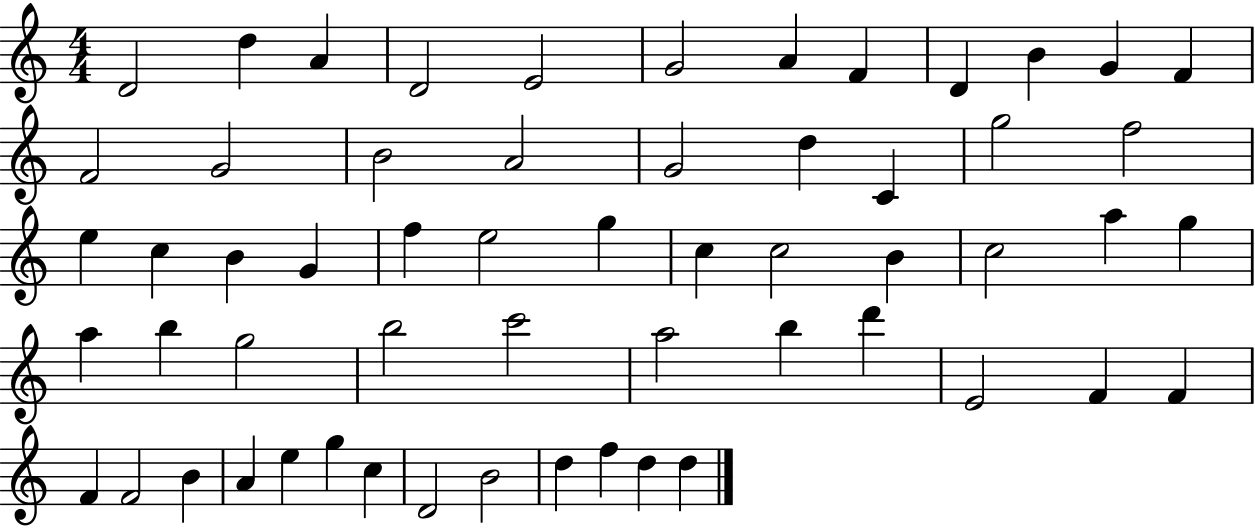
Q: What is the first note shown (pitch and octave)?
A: D4